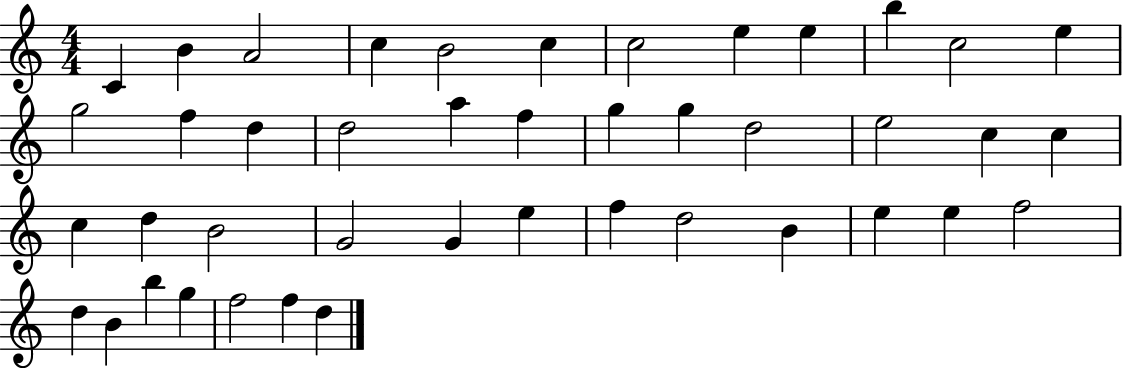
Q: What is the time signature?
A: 4/4